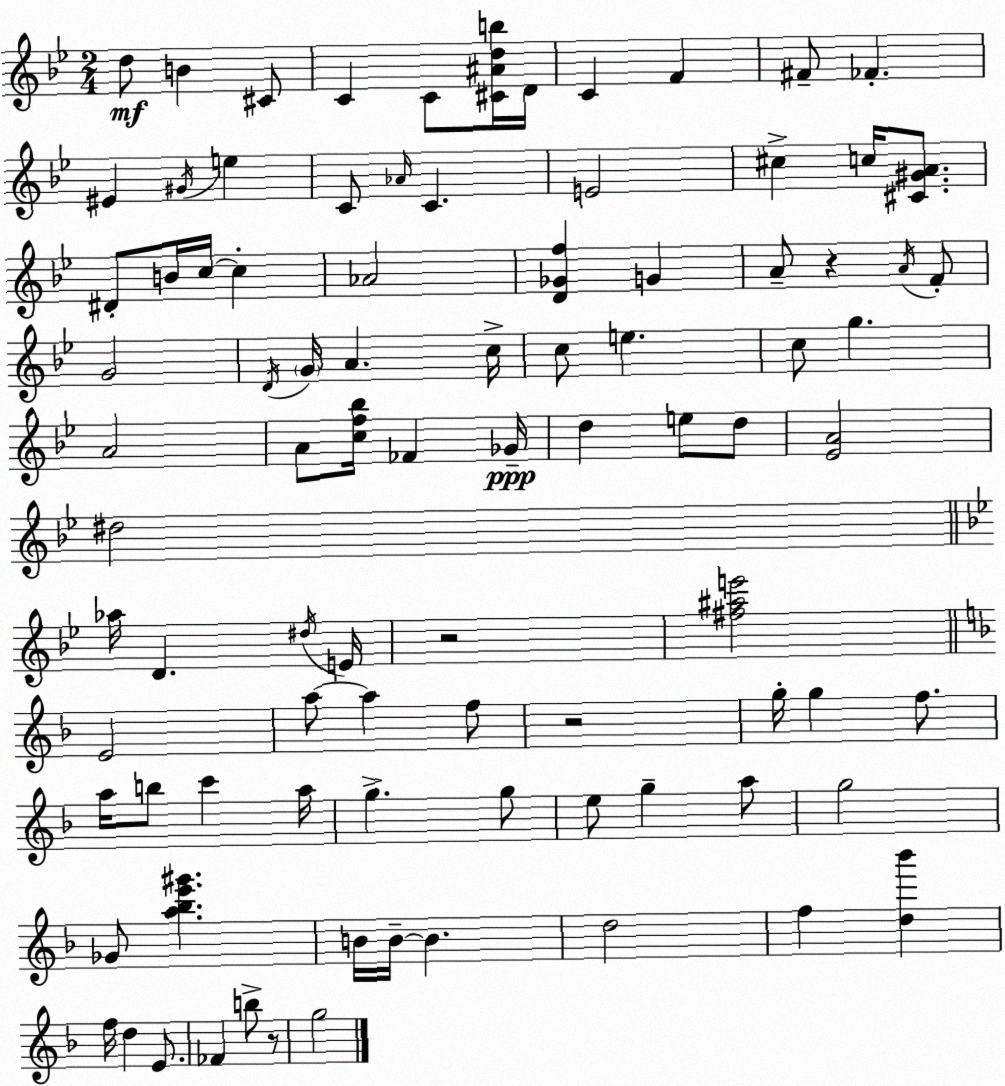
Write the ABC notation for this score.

X:1
T:
M:2/4
L:1/8
K:Bb
!mf!d =B2 ^C | C2 C [^C^Ad=b]/2 D/2 | C2 F2 | !tenuto!^F ._F3 |
^E2 {/^G/2} =e2 | C {_A/2} C3 | =E4 | !accent!^c2 =c/2 [^C^GA]3/2 |
.^D =B/2 c/2- .c2 | _A4 | [D_Gf]2 =G2 | !tenuto!A z2 {/A/2} .F |
G4 | {/D/2} G/2 A3 !accent!c/2 | c =e3 | c g3 |
A4 | A [cfb]/2 _F2 !ppp!!tenuto!_G/2 | d2 =e d | [EA]4 |
^d4 ||
K:Bb
_a/2 D3 {/^d/2} =E/2 | z4 | [^f^a=e']4 ||
K:F
E4 | a- a2 f | z4 | .g/2 g2 f3/2 |
a/2 =b c'2 a/2 | !accent!g3 g | e !tenuto!g2 a | g4 |
_G [abe'^g']3 | =B/2 !tenuto!=B/2- =B3 | d4 | f2 [db']2 |
f/2 d2 E3/2 | _F2 !accent!=b z | g4 |]